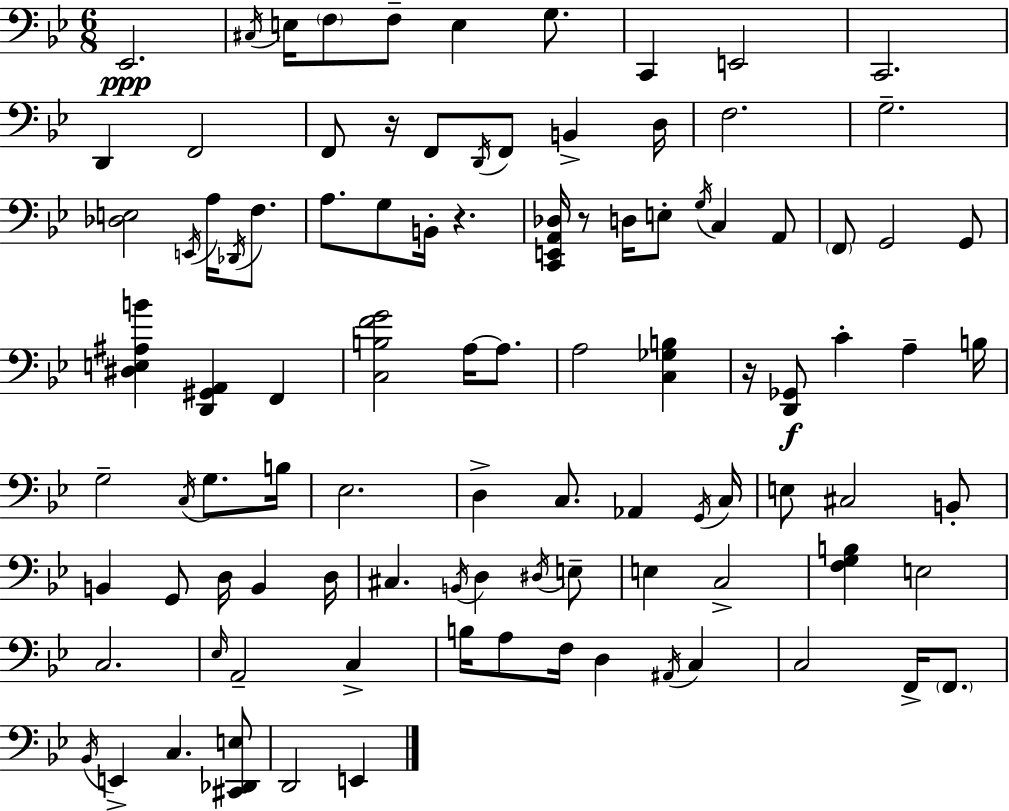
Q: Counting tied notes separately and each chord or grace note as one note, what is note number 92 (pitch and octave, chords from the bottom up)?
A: C3